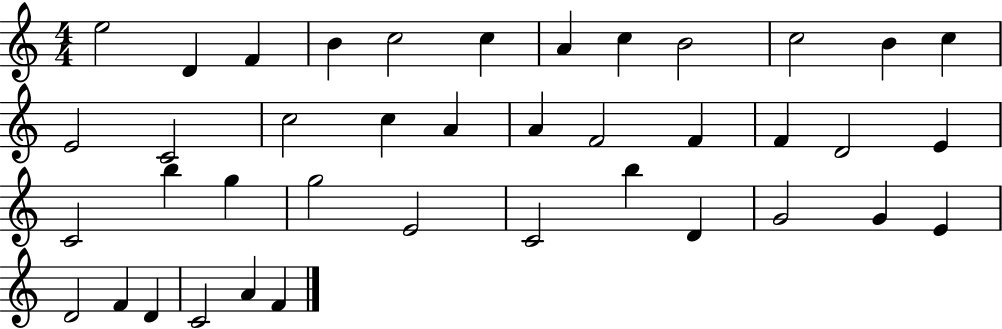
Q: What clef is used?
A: treble